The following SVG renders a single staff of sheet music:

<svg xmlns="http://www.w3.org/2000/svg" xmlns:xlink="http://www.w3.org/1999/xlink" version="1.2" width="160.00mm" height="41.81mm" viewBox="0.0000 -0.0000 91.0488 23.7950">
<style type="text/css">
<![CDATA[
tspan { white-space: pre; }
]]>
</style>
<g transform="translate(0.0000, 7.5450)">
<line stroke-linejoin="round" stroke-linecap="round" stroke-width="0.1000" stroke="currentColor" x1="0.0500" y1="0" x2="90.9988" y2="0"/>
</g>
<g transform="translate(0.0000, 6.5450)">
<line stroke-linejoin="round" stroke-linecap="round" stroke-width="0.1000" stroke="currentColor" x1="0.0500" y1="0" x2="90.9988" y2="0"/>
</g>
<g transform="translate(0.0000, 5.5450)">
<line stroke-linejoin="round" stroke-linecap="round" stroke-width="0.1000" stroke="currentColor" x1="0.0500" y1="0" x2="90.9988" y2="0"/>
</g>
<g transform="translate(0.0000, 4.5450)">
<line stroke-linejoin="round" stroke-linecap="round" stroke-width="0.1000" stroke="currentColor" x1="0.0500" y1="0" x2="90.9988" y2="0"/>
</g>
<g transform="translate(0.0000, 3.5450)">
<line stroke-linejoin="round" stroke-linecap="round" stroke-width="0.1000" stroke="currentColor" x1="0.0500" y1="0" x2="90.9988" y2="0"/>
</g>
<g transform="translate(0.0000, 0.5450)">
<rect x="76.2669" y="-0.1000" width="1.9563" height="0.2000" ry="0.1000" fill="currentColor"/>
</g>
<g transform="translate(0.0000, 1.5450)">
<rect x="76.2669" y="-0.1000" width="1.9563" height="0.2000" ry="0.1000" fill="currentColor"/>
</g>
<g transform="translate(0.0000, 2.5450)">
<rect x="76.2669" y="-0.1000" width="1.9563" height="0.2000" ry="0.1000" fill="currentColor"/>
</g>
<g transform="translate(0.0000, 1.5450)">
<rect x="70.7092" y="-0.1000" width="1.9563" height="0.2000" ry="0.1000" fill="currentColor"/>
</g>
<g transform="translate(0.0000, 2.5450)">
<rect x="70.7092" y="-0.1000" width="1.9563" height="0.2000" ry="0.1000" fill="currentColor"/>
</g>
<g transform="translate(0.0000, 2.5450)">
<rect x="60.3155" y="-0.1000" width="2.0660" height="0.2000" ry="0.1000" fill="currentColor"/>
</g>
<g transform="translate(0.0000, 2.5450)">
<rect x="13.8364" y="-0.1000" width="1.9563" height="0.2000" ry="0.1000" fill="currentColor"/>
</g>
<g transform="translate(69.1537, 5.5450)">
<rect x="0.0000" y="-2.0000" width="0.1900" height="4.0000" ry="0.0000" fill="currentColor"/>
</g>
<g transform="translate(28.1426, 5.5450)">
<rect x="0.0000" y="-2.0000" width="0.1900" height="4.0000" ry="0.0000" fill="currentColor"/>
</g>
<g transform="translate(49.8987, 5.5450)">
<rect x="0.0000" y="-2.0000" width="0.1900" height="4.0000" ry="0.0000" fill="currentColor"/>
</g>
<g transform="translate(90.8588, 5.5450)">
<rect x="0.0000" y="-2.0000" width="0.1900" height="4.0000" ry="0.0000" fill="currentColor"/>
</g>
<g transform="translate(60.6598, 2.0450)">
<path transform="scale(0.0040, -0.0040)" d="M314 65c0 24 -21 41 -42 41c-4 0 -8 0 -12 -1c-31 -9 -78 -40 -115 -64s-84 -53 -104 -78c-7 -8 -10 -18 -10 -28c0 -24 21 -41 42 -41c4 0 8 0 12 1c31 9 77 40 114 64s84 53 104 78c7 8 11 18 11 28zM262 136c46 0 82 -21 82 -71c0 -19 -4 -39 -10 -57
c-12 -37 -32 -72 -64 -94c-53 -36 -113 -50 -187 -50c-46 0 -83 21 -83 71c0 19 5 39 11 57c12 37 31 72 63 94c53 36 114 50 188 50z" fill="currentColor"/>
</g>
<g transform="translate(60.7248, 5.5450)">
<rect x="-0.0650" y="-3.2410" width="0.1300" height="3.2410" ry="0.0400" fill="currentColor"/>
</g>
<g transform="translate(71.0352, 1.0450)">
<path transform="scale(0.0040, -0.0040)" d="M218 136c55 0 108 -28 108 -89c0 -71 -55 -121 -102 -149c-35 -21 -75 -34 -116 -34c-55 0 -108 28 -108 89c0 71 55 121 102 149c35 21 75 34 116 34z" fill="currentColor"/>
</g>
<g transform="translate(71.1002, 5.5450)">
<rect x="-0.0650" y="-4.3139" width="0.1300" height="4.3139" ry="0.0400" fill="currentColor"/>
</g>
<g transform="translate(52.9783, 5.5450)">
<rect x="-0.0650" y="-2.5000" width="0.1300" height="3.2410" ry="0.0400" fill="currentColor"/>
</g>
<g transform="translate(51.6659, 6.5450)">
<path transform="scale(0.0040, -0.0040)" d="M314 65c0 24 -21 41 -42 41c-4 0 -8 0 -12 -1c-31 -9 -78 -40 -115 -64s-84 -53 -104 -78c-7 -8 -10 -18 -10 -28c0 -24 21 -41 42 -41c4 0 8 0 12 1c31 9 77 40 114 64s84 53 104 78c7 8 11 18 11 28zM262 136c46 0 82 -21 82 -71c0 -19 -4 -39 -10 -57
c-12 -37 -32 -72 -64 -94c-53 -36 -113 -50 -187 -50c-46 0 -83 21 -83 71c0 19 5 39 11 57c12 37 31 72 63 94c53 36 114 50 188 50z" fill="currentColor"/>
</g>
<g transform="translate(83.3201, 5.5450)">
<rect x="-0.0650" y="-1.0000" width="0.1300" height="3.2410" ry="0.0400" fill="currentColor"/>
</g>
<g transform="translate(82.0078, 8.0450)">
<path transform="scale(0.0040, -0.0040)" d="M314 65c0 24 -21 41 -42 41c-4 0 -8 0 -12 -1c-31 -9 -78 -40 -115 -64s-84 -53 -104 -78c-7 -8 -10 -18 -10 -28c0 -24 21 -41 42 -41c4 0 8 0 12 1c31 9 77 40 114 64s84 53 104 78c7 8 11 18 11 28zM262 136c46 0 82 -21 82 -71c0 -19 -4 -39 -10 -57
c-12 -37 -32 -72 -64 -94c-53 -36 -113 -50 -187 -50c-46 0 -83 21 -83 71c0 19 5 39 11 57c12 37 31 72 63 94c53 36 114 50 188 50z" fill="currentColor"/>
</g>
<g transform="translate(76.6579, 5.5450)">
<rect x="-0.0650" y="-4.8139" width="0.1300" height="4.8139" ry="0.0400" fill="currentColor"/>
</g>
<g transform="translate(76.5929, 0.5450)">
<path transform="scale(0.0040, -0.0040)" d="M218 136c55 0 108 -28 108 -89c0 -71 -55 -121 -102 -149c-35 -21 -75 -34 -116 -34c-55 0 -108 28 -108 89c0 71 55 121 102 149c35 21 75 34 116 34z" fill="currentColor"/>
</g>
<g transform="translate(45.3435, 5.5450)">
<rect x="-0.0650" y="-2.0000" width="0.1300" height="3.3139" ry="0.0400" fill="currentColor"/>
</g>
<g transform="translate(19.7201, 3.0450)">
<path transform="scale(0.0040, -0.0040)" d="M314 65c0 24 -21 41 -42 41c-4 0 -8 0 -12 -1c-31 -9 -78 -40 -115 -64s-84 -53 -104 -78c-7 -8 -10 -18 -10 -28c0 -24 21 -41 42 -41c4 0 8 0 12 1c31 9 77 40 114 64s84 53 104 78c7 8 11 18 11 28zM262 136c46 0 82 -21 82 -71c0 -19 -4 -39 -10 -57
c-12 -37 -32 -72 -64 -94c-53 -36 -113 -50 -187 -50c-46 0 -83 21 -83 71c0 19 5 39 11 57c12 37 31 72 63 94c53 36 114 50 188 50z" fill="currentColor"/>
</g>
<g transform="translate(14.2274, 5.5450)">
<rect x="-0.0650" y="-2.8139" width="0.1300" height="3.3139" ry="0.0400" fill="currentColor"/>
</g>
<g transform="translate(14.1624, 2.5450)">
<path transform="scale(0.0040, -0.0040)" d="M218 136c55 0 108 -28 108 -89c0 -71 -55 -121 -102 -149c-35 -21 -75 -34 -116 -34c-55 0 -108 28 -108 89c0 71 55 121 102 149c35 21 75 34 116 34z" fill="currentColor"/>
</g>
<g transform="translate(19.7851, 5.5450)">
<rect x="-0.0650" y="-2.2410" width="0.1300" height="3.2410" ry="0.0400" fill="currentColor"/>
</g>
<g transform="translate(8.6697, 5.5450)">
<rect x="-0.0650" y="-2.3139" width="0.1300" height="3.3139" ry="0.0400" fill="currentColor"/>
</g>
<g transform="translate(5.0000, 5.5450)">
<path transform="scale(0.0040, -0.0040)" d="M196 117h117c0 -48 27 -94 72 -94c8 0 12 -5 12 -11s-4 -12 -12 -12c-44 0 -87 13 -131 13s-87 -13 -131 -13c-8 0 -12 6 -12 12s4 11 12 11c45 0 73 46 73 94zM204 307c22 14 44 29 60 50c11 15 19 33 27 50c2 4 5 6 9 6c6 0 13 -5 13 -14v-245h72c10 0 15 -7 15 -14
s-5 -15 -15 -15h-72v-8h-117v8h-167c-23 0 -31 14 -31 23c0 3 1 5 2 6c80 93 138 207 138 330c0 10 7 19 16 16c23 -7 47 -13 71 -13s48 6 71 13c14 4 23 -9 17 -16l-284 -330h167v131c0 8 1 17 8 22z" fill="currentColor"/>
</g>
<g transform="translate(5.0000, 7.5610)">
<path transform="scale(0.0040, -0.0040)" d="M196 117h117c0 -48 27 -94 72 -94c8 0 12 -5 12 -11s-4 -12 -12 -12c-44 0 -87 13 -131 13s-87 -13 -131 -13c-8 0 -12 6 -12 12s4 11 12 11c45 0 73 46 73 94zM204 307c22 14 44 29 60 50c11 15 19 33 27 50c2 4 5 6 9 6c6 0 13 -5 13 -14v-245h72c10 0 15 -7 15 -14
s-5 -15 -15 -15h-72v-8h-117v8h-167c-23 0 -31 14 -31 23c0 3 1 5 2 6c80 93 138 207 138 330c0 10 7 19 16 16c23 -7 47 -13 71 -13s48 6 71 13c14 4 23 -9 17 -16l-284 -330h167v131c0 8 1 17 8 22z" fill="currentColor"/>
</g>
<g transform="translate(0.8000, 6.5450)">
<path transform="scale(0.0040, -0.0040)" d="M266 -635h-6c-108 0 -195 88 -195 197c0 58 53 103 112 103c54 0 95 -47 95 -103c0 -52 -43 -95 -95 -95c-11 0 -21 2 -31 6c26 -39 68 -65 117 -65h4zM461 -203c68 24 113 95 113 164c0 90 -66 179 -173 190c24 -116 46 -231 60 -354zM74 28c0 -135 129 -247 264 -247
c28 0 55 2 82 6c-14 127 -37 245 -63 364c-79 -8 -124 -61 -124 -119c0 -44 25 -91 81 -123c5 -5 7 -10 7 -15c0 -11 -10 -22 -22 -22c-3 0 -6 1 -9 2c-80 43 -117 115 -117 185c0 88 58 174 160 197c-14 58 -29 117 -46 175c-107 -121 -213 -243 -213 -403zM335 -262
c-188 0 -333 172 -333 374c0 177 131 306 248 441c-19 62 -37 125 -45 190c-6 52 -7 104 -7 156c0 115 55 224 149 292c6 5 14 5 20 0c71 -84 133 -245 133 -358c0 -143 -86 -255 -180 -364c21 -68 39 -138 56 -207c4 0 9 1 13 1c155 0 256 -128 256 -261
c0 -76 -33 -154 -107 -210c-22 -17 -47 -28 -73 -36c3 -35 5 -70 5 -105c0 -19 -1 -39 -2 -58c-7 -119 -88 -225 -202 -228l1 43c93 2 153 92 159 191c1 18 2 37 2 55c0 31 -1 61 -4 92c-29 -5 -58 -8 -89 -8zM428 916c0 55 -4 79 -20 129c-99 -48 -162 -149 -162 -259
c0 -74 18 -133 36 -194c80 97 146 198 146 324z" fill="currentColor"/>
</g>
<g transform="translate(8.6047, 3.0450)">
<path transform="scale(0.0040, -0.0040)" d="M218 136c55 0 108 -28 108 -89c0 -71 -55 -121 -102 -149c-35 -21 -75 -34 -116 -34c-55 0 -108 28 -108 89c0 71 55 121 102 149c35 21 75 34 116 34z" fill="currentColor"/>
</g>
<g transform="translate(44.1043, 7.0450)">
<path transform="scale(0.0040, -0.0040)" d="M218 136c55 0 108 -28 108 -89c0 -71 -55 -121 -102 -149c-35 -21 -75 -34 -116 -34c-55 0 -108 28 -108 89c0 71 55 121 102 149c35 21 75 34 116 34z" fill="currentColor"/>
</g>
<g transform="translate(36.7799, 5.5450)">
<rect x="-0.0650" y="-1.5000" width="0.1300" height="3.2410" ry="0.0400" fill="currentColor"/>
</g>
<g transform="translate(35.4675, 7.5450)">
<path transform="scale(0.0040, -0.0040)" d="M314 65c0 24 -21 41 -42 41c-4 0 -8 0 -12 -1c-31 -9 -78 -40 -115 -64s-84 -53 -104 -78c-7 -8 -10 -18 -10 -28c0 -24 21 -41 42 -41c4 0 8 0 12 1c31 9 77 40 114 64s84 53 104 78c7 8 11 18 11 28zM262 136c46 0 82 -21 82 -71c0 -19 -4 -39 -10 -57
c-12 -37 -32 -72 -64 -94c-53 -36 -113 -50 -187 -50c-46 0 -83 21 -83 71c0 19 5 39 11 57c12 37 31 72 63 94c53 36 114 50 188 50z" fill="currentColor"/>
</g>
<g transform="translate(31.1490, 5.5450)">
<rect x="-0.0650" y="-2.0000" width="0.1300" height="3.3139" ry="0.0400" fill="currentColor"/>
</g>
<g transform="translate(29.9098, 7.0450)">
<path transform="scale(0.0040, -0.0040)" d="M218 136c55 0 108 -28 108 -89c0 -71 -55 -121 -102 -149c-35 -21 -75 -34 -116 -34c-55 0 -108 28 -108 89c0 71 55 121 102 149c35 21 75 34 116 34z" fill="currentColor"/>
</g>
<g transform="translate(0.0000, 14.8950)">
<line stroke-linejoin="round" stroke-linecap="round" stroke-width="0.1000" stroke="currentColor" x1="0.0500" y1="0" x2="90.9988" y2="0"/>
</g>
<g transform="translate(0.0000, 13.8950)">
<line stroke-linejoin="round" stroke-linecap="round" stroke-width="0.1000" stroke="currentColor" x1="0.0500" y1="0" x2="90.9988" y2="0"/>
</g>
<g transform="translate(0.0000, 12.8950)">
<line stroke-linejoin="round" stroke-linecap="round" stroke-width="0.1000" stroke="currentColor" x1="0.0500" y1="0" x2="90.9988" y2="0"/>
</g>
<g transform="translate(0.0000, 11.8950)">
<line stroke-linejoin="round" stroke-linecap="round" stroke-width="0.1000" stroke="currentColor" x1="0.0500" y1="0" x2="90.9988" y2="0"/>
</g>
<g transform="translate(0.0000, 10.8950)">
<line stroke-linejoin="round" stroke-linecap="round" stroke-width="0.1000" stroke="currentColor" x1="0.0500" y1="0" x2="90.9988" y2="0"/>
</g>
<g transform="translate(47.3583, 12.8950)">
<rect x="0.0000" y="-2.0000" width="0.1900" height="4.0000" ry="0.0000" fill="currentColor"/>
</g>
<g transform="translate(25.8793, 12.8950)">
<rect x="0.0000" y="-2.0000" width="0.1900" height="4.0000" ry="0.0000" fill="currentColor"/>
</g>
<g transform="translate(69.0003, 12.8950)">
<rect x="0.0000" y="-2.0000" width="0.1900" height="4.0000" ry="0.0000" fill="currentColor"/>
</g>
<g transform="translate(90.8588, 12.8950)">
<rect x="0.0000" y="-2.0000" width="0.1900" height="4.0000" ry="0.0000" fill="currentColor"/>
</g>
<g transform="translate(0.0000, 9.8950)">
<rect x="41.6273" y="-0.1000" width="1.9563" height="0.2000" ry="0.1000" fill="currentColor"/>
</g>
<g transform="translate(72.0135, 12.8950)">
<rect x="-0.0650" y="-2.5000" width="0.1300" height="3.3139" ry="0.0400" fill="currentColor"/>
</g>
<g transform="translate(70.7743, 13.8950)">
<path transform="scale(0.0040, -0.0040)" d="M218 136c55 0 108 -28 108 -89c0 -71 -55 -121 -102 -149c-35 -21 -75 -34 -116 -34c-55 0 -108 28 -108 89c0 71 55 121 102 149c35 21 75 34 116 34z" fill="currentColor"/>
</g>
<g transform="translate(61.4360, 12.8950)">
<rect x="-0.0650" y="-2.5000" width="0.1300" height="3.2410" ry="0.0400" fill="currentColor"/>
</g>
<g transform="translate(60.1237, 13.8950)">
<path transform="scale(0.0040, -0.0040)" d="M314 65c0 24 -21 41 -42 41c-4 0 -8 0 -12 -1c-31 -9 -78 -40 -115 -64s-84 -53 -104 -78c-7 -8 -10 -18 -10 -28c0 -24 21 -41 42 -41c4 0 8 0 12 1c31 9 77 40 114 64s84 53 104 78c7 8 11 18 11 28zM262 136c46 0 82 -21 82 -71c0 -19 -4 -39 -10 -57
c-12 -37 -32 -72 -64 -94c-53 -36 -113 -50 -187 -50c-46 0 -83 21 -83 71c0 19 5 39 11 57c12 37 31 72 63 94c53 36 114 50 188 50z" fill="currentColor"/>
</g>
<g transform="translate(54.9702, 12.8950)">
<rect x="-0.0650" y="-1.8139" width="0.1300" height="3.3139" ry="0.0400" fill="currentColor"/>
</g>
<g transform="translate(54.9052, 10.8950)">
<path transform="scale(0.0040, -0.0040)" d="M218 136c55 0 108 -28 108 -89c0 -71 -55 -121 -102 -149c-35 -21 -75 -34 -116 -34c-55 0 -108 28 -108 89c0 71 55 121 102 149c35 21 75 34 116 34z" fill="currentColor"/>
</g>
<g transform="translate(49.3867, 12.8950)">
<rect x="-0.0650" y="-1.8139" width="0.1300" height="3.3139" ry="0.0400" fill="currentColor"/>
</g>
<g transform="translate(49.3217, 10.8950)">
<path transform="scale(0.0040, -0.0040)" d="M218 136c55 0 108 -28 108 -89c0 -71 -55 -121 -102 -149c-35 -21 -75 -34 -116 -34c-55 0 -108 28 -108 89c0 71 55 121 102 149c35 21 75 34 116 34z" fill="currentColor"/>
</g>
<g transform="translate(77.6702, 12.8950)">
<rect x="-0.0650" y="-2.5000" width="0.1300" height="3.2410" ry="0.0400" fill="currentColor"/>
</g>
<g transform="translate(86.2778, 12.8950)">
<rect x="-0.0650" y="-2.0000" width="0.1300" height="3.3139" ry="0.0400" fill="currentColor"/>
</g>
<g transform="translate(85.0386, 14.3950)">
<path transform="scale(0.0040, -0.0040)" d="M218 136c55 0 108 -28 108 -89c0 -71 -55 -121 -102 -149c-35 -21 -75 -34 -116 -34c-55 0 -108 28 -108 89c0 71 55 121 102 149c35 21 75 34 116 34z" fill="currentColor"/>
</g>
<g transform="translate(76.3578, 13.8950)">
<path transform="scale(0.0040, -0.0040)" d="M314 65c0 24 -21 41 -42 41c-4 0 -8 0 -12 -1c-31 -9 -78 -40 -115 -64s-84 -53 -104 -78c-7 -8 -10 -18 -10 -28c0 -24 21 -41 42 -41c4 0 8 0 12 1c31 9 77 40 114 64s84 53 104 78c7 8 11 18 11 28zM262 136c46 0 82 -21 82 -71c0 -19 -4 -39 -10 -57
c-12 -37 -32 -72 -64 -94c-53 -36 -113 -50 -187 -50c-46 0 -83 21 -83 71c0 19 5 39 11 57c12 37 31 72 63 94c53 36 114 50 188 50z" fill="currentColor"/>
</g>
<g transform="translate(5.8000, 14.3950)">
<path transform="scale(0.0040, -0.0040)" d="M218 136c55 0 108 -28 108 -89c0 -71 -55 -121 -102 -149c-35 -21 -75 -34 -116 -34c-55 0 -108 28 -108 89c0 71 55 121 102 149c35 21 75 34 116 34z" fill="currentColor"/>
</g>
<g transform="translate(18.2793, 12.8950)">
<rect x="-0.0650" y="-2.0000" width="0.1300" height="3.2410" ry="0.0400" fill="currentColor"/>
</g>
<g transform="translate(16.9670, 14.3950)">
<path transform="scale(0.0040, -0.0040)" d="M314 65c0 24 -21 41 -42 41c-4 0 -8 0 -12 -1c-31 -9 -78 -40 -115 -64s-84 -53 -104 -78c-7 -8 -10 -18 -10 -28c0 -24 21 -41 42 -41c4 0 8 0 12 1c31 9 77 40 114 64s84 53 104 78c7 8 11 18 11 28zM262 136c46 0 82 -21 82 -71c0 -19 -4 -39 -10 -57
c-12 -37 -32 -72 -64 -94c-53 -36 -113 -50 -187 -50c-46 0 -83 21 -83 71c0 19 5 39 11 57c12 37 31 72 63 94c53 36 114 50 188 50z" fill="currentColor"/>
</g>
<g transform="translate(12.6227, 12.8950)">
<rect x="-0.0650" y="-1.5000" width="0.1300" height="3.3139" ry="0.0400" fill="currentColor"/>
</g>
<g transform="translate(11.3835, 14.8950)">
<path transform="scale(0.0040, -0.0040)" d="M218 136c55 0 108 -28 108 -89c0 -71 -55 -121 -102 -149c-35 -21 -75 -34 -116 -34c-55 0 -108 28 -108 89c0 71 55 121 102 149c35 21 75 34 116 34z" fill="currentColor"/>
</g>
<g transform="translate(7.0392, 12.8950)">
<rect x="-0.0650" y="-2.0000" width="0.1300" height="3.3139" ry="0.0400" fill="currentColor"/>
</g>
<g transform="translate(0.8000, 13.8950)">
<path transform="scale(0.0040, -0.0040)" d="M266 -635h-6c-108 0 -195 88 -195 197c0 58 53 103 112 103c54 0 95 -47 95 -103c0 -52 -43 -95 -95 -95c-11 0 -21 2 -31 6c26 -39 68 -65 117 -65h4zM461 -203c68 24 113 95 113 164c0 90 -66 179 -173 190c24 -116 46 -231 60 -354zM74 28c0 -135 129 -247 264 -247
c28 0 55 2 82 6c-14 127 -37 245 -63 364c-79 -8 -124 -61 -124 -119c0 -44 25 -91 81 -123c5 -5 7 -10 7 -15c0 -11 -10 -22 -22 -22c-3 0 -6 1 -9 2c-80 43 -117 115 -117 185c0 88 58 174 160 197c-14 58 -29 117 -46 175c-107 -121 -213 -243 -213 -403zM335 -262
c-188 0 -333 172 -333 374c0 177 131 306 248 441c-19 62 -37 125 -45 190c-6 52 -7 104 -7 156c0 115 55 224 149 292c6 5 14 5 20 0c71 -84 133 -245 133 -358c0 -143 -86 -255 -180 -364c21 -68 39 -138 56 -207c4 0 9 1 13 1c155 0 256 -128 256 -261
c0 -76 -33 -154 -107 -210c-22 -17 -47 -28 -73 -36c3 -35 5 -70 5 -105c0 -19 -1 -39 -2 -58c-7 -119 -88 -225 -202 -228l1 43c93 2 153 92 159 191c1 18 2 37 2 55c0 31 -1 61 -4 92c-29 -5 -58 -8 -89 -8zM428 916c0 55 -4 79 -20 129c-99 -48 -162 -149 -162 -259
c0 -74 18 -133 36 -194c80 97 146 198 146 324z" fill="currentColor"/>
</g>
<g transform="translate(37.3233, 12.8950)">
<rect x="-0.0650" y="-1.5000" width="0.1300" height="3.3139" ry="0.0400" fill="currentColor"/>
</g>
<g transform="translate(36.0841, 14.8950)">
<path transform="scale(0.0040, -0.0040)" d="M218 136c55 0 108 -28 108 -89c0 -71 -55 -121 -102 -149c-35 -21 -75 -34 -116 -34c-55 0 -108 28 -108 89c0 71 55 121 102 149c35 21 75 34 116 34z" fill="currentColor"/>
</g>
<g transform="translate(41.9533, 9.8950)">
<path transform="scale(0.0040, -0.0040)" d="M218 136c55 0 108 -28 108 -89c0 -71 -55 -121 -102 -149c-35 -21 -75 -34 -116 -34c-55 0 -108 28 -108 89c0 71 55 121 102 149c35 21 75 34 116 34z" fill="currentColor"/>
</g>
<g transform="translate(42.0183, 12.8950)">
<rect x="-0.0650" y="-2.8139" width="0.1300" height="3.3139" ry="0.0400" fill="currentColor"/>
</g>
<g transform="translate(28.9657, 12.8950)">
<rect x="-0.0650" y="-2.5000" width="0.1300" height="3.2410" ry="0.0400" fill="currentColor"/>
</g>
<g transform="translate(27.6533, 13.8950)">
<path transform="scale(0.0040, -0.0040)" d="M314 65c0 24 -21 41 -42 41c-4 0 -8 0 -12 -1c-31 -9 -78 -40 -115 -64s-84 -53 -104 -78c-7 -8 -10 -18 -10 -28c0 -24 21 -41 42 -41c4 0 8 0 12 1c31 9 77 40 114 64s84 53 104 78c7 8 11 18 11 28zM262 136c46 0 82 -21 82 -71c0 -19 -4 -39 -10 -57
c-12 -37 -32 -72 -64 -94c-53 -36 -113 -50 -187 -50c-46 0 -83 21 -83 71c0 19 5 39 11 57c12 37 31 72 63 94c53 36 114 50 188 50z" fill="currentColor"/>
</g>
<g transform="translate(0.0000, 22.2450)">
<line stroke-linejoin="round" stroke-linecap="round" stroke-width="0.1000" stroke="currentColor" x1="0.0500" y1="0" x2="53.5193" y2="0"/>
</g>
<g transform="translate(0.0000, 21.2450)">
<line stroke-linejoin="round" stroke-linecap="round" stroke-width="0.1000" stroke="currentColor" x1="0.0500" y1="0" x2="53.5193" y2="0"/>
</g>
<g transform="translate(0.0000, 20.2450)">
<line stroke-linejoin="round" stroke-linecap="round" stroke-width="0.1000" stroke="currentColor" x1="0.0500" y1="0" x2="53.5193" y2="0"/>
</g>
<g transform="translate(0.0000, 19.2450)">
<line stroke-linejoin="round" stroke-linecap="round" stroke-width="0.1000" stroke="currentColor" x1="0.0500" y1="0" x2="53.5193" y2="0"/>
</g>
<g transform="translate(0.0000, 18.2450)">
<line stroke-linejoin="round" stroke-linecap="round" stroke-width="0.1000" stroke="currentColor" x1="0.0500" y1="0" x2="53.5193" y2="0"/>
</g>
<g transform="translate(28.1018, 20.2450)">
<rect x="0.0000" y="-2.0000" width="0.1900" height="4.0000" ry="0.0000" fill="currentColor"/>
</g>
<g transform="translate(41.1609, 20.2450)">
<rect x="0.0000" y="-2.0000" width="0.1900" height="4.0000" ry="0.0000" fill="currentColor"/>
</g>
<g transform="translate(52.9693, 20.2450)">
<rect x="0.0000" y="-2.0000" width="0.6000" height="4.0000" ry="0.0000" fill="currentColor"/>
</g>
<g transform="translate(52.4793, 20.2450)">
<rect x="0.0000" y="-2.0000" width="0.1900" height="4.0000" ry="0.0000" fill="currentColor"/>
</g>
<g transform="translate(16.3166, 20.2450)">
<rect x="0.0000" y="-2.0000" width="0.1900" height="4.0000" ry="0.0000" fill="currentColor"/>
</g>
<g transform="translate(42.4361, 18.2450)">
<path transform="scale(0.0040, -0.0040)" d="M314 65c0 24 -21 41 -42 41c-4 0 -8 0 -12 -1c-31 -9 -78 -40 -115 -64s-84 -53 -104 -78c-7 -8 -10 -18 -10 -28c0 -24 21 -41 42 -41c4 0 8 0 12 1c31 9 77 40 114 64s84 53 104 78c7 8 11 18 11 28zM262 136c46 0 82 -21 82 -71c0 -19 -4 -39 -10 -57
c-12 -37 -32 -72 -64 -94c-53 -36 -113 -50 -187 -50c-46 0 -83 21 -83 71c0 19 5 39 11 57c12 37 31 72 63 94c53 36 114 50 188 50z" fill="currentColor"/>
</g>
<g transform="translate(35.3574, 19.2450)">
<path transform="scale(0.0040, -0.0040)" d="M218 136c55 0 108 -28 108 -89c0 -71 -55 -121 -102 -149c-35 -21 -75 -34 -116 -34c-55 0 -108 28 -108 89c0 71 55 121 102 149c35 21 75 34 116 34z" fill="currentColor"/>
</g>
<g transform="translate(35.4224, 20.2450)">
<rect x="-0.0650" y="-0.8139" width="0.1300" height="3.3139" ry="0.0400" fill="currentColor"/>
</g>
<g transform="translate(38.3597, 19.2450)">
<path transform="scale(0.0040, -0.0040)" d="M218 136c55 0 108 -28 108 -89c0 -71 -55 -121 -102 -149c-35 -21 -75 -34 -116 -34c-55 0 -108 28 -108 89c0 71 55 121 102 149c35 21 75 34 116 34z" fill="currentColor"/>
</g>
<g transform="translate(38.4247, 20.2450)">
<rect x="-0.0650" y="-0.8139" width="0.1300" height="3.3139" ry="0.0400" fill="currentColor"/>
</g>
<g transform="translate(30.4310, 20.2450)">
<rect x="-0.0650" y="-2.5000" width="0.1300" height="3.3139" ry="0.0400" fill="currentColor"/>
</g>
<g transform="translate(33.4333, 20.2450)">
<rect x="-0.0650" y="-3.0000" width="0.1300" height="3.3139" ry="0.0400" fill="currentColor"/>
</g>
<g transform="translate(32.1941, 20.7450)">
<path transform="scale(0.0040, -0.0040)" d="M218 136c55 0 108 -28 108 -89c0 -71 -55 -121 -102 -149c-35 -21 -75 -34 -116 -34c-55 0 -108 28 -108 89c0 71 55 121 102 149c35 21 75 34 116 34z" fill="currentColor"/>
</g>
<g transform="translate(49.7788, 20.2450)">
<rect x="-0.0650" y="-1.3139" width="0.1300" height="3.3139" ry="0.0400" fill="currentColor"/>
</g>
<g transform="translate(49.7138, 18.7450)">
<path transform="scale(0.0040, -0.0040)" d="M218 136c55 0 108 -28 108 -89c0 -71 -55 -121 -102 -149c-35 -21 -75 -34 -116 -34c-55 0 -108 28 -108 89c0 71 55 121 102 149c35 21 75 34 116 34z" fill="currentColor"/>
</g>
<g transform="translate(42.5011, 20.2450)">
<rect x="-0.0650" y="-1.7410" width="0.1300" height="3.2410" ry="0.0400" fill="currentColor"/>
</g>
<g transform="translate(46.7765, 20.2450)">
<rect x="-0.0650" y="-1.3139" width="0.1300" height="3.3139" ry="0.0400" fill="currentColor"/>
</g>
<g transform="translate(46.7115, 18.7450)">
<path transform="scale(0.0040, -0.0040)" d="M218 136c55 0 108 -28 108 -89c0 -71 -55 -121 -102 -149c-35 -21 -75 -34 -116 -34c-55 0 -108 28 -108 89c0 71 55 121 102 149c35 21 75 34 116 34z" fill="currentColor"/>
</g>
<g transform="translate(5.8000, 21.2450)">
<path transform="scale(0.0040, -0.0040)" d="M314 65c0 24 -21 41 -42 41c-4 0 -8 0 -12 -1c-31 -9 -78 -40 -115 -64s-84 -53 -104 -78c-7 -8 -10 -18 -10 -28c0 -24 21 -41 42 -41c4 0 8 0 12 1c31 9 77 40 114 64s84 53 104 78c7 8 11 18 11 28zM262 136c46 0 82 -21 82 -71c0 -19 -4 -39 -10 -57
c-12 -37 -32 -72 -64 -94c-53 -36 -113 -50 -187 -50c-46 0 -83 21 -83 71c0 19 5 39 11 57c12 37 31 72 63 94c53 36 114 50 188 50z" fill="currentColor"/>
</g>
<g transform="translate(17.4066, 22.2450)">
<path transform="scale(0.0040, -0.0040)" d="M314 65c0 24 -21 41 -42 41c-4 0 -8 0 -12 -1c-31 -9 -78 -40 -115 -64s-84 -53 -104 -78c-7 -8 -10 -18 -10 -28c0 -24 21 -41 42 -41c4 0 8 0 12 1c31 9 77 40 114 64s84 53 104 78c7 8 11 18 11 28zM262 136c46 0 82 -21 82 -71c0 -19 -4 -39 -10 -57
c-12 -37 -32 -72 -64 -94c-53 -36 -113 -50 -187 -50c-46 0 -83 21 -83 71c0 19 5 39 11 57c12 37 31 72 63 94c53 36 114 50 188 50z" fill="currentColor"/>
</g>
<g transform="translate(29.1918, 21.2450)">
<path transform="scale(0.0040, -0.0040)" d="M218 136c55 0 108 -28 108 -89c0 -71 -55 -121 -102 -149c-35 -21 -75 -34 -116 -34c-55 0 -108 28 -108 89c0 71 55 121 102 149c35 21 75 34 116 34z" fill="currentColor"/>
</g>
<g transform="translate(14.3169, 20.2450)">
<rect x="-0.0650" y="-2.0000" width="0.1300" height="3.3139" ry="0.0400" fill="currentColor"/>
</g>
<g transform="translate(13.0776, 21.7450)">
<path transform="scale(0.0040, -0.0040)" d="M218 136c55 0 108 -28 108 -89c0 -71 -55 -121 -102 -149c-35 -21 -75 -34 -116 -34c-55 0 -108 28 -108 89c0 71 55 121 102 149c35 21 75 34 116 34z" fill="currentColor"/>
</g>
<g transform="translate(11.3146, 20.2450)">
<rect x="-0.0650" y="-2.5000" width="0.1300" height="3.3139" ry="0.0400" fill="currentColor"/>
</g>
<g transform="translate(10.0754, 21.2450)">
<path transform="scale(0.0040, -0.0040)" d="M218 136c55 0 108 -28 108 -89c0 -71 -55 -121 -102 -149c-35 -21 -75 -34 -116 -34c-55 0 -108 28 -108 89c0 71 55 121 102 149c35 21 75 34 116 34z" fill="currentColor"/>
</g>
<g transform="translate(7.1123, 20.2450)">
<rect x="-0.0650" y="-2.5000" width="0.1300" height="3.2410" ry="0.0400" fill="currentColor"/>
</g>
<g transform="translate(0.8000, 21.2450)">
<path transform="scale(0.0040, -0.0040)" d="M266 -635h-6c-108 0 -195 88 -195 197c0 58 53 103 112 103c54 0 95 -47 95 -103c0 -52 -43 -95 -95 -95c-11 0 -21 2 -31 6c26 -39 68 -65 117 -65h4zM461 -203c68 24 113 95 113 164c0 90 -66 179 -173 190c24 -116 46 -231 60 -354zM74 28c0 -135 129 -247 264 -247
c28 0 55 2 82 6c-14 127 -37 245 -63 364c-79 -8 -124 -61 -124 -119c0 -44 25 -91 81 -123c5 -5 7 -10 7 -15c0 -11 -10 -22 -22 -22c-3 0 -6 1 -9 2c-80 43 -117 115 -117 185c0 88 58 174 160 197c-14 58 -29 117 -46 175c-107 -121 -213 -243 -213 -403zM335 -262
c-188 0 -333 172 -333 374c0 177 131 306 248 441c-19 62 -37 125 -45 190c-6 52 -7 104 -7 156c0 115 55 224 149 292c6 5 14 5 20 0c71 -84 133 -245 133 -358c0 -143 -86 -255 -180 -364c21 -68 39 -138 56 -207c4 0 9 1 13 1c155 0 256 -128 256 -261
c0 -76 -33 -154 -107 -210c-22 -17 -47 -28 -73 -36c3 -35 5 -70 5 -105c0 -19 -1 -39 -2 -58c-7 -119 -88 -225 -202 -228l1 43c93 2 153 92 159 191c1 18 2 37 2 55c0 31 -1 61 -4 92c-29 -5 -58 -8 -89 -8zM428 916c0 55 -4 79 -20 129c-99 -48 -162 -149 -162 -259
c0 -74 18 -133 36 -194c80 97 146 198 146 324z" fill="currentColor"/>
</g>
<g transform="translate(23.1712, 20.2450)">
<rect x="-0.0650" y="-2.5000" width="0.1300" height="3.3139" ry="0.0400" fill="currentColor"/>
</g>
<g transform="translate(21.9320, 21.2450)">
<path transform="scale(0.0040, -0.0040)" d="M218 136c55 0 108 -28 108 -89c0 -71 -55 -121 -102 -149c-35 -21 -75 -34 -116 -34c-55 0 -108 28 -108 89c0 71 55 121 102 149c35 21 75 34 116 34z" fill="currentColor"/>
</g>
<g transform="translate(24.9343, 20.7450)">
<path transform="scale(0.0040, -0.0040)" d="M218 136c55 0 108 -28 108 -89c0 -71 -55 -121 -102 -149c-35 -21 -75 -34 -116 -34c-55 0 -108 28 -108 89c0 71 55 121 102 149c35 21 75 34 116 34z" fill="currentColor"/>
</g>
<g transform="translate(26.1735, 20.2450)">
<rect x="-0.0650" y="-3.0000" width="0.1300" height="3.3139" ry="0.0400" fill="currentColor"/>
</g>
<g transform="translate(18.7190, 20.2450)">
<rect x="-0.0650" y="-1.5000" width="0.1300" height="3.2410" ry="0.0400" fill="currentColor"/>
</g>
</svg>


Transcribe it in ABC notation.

X:1
T:
M:4/4
L:1/8
K:C
g2 a2 g4 | F2 E4 F2 | G4 b4 | d'2 e'2 D4 |
F2 E2 F4 | G4 E2 a2 | f2 f2 G4 | G2 G4 F2 |
G4 G2 F2 | E4 G2 A2 | G2 A2 d2 d2 | f4 e2 e2 |]